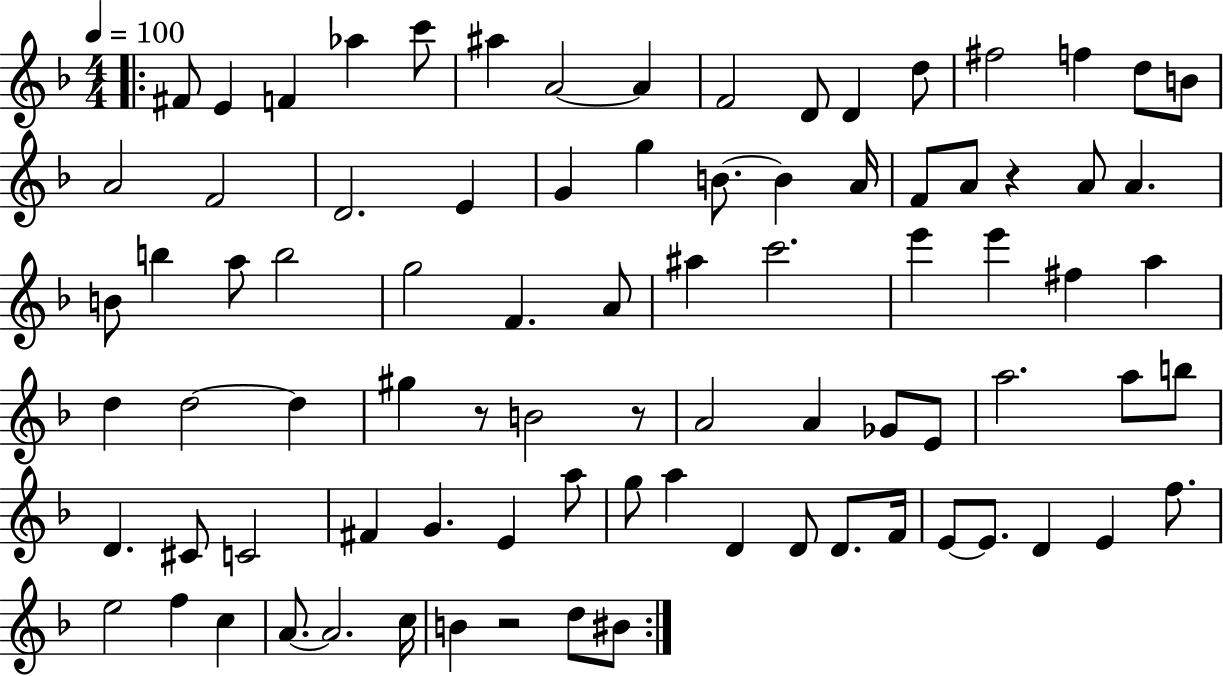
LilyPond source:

{
  \clef treble
  \numericTimeSignature
  \time 4/4
  \key f \major
  \tempo 4 = 100
  \repeat volta 2 { \bar ".|:" fis'8 e'4 f'4 aes''4 c'''8 | ais''4 a'2~ a'4 | f'2 d'8 d'4 d''8 | fis''2 f''4 d''8 b'8 | \break a'2 f'2 | d'2. e'4 | g'4 g''4 b'8.~ b'4 a'16 | f'8 a'8 r4 a'8 a'4. | \break b'8 b''4 a''8 b''2 | g''2 f'4. a'8 | ais''4 c'''2. | e'''4 e'''4 fis''4 a''4 | \break d''4 d''2~ d''4 | gis''4 r8 b'2 r8 | a'2 a'4 ges'8 e'8 | a''2. a''8 b''8 | \break d'4. cis'8 c'2 | fis'4 g'4. e'4 a''8 | g''8 a''4 d'4 d'8 d'8. f'16 | e'8~ e'8. d'4 e'4 f''8. | \break e''2 f''4 c''4 | a'8.~ a'2. c''16 | b'4 r2 d''8 bis'8 | }
}